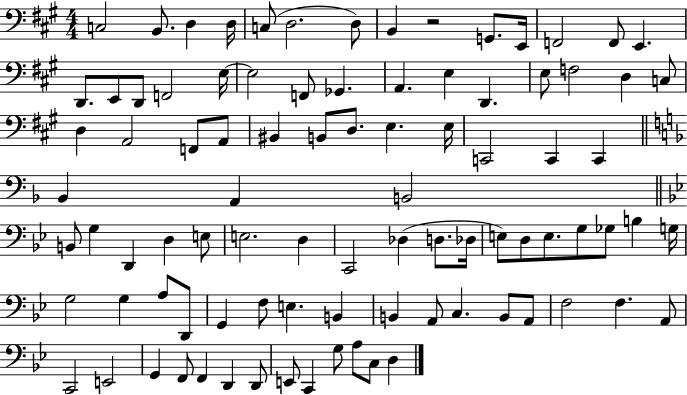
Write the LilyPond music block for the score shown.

{
  \clef bass
  \numericTimeSignature
  \time 4/4
  \key a \major
  c2 b,8. d4 d16 | c8( d2. d8) | b,4 r2 g,8. e,16 | f,2 f,8 e,4. | \break d,8. e,8 d,8 f,2 e16~ | e2 f,8 ges,4. | a,4. e4 d,4. | e8 f2 d4 c8 | \break d4 a,2 f,8 a,8 | bis,4 b,8 d8. e4. e16 | c,2 c,4 c,4 | \bar "||" \break \key f \major bes,4 a,4 b,2 | \bar "||" \break \key bes \major b,8 g4 d,4 d4 e8 | e2. d4 | c,2 des4( d8. des16 | e8) d8 e8. g8 ges8 b4 g16 | \break g2 g4 a8 d,8 | g,4 f8 e4. b,4 | b,4 a,8 c4. b,8 a,8 | f2 f4. a,8 | \break c,2 e,2 | g,4 f,8 f,4 d,4 d,8 | e,8 c,4 g8 a8 c8 d4 | \bar "|."
}